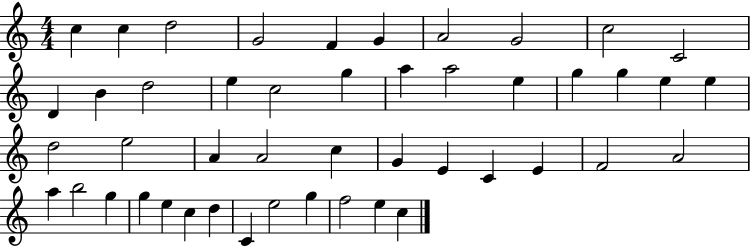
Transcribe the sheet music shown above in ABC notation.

X:1
T:
M:4/4
L:1/8
K:C
c2 c2 d4 | G4 F2 G2 | A4 G4 | c4 C4 |
D2 B2 d4 | e2 c4 g2 | a2 a4 e2 | g2 g2 e2 e2 |
d4 e4 | A2 A4 c2 | G2 E2 C2 E2 | F4 A4 |
a2 b4 g2 | g2 e2 c2 d2 | C2 e4 g2 | f4 e2 c2 |]